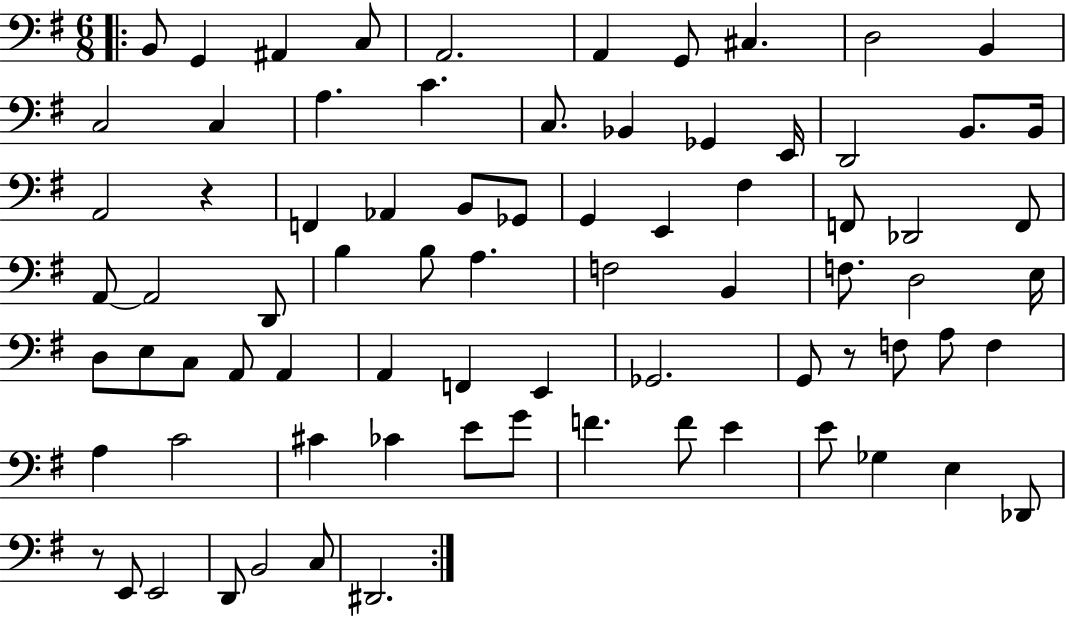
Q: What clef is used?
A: bass